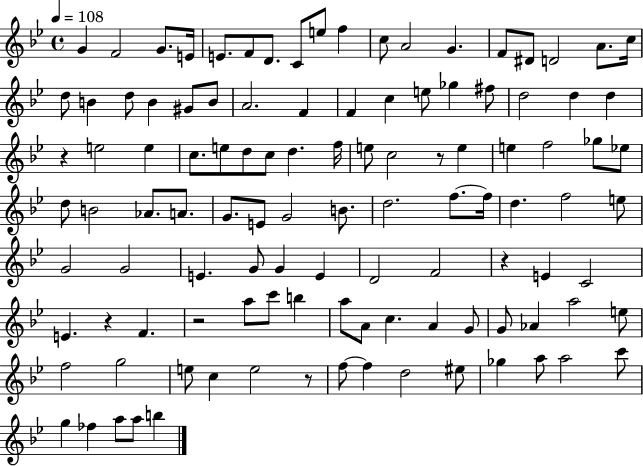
G4/q F4/h G4/e. E4/s E4/e. F4/e D4/e. C4/e E5/e F5/q C5/e A4/h G4/q. F4/e D#4/e D4/h A4/e. C5/s D5/e B4/q D5/e B4/q G#4/e B4/e A4/h. F4/q F4/q C5/q E5/e Gb5/q F#5/e D5/h D5/q D5/q R/q E5/h E5/q C5/e. E5/e D5/e C5/e D5/q. F5/s E5/e C5/h R/e E5/q E5/q F5/h Gb5/e Eb5/e D5/e B4/h Ab4/e. A4/e. G4/e. E4/e G4/h B4/e. D5/h. F5/e. F5/s D5/q. F5/h E5/e G4/h G4/h E4/q. G4/e G4/q E4/q D4/h F4/h R/q E4/q C4/h E4/q. R/q F4/q. R/h A5/e C6/e B5/q A5/e A4/e C5/q. A4/q G4/e G4/e Ab4/q A5/h E5/e F5/h G5/h E5/e C5/q E5/h R/e F5/e F5/q D5/h E#5/e Gb5/q A5/e A5/h C6/e G5/q Fb5/q A5/e A5/e B5/q